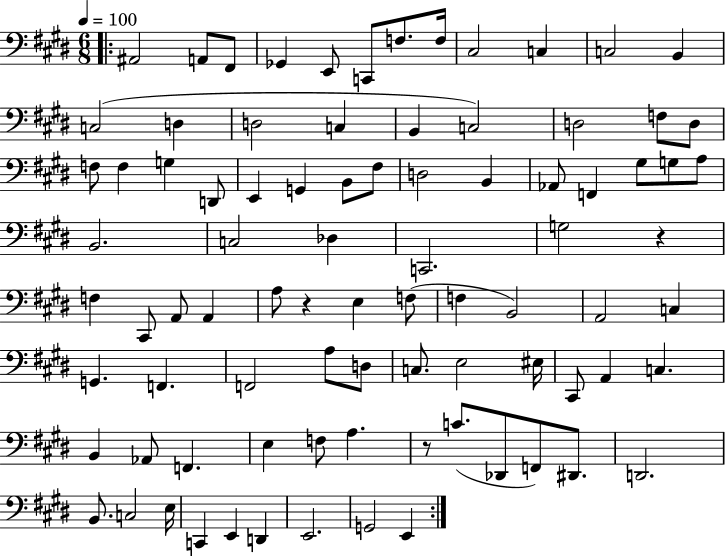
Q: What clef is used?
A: bass